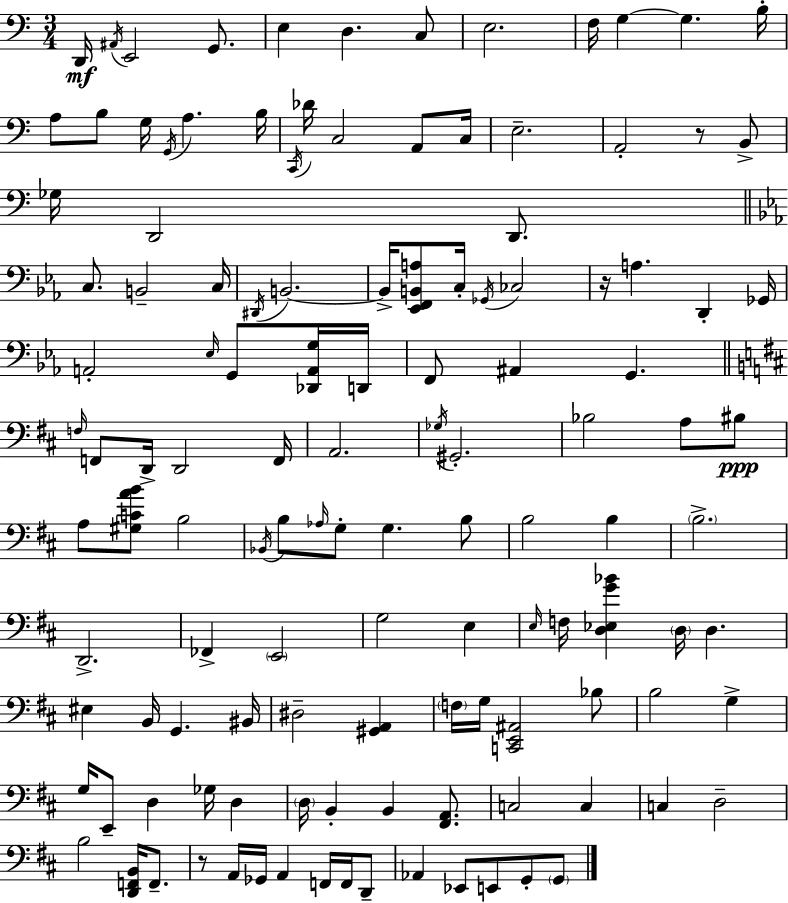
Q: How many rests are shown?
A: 3